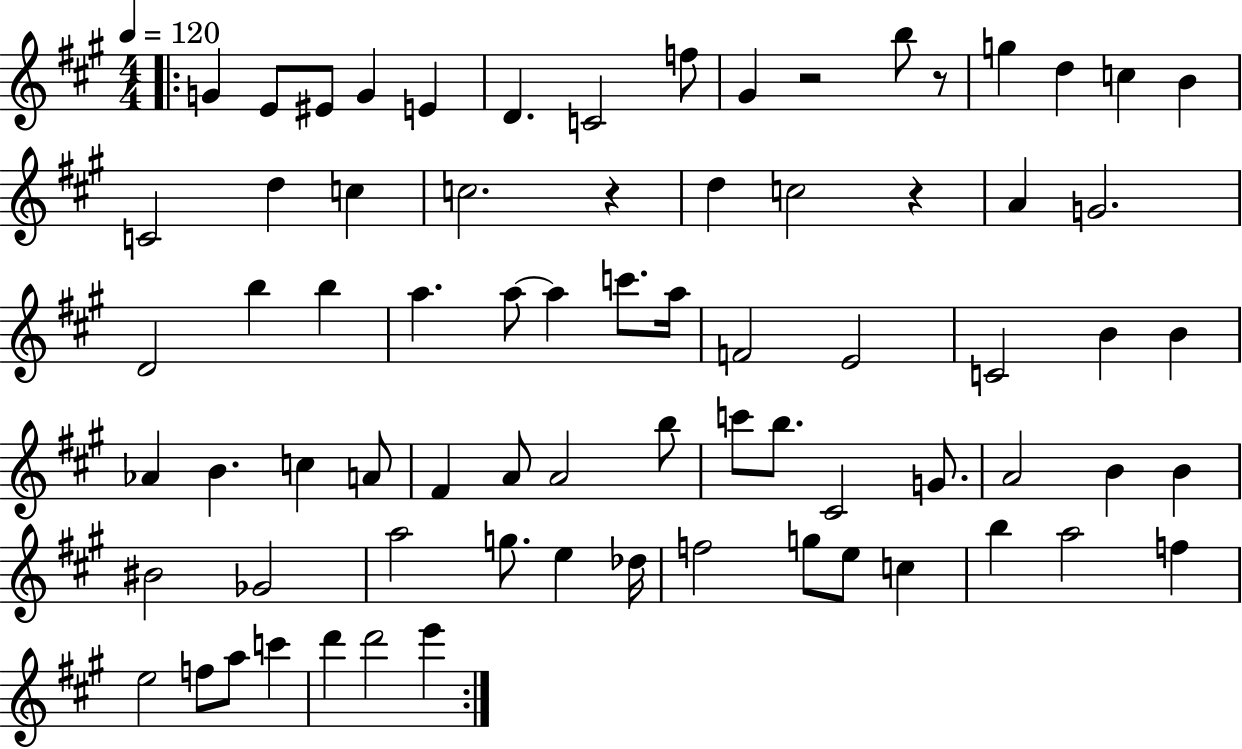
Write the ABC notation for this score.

X:1
T:
M:4/4
L:1/8
Q:1/4=120
K:A
|: =G2 E ^E =G2 =E2 | D3 =C4 =f | G2 z4 b z | =g2 d2 =c2 B2 |
=C4 d2 =c2 | =c6 z2 | d2 =c4 z2 | A2 =G6 |
D4 b2 b2 | a3 a- a2 =c'3/2 a/2 | =F4 E4 | =C4 B2 B2 |
_A2 B3 =c2 =A | F2 A A4 b | =c' b3/2 ^C4 =G3/2 | A4 B2 B2 |
^B4 _G4 | a4 =g3/2 e2 _d/2 | =f4 =g e =c2 | b2 a4 =f2 |
e4 =f a =c'2 | d'2 d'4 e'2 :|